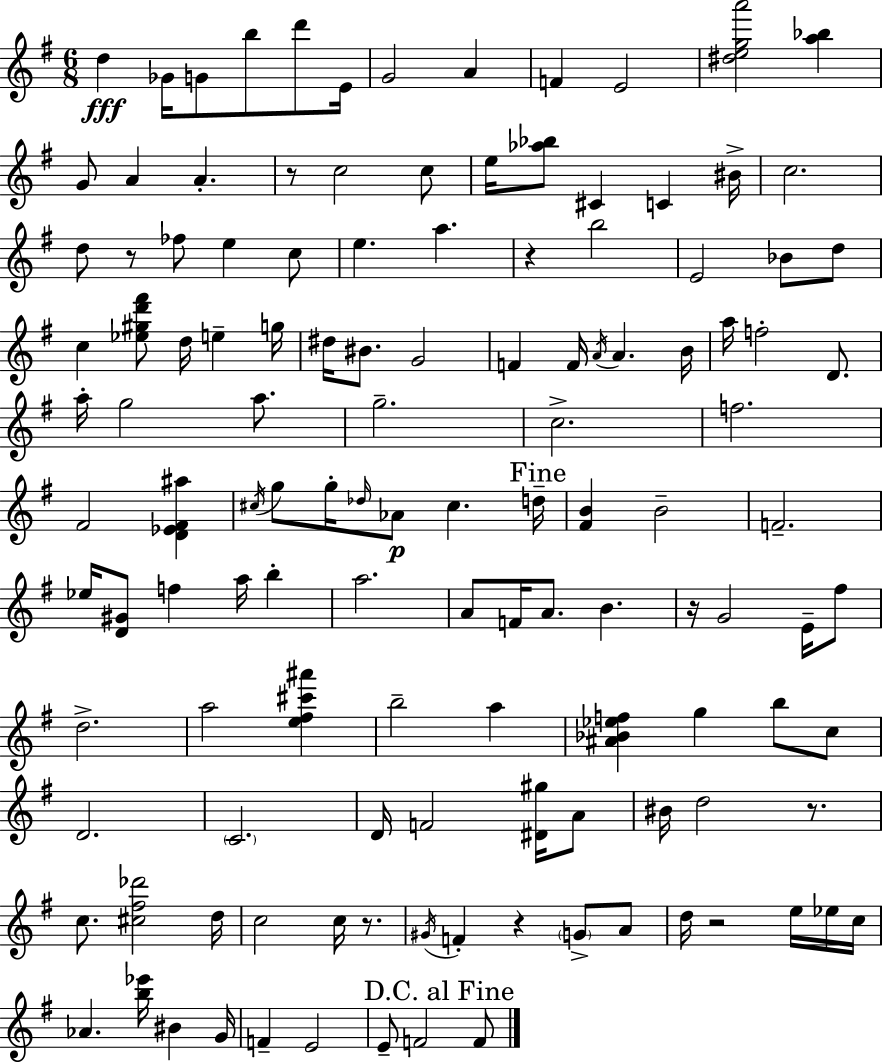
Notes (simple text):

D5/q Gb4/s G4/e B5/e D6/e E4/s G4/h A4/q F4/q E4/h [D#5,E5,G5,A6]/h [A5,Bb5]/q G4/e A4/q A4/q. R/e C5/h C5/e E5/s [Ab5,Bb5]/e C#4/q C4/q B#4/s C5/h. D5/e R/e Fb5/e E5/q C5/e E5/q. A5/q. R/q B5/h E4/h Bb4/e D5/e C5/q [Eb5,G#5,D6,F#6]/e D5/s E5/q G5/s D#5/s B#4/e. G4/h F4/q F4/s {A4/s} A4/q. B4/s A5/s F5/h D4/e. A5/s G5/h A5/e. G5/h. C5/h. F5/h. F#4/h [D4,Eb4,F#4,A#5]/q {C#5/s} G5/e G5/s {Db5/s} Ab4/e C#5/q. D5/s [F#4,B4]/q B4/h F4/h. Eb5/s [D4,G#4]/e F5/q A5/s B5/q A5/h. A4/e F4/s A4/e. B4/q. R/s G4/h E4/s F#5/e D5/h. A5/h [E5,F#5,C#6,A#6]/q B5/h A5/q [A#4,Bb4,Eb5,F5]/q G5/q B5/e C5/e D4/h. C4/h. D4/s F4/h [D#4,G#5]/s A4/e B#4/s D5/h R/e. C5/e. [C#5,F#5,Db6]/h D5/s C5/h C5/s R/e. {G#4/s} F4/q R/q G4/e A4/e D5/s R/h E5/s Eb5/s C5/s Ab4/q. [B5,Eb6]/s B#4/q G4/s F4/q E4/h E4/e F4/h F4/e